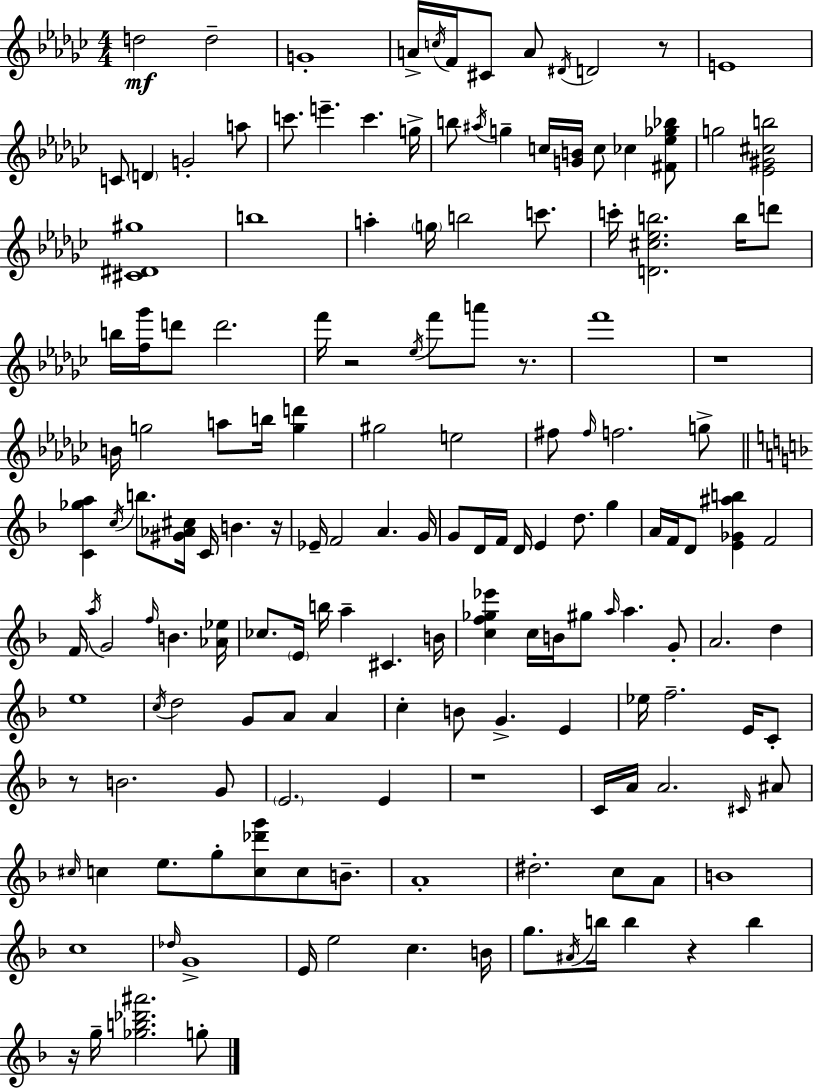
{
  \clef treble
  \numericTimeSignature
  \time 4/4
  \key ees \minor
  d''2\mf d''2-- | g'1-. | a'16-> \acciaccatura { c''16 } f'16 cis'8 a'8 \acciaccatura { dis'16 } d'2 r8 | e'1 | \break c'8 \parenthesize d'4 g'2-. a''8 | c'''8. e'''4.-- c'''4. g''16-> | b''8 \acciaccatura { ais''16 } g''4-- c''16 <g' b'>16 c''8 ces''4 <fis' ees'' ges'' bes''>8 | g''2 <ees' gis' cis'' b''>2 | \break <cis' dis' gis''>1 | b''1 | a''4-. \parenthesize g''16 b''2 c'''8. | c'''16-. <d' cis'' ees'' b''>2. b''16 d'''8 | \break b''16 <f'' ges'''>16 d'''8 d'''2. | f'''16 r2 \acciaccatura { ees''16 } f'''8 a'''8 r8. | f'''1 | r1 | \break b'16 g''2 a''8 b''16 <g'' d'''>4 | gis''2 e''2 | fis''8 \grace { fis''16 } f''2. g''8-> | \bar "||" \break \key f \major <c' ges'' a''>4 \acciaccatura { c''16 } b''8. <gis' aes' cis''>16 c'16 b'4. r16 | ees'16-- f'2 a'4. g'16 | g'8 d'16 f'16 d'16 e'4 d''8. g''4 | a'16 f'16 d'8 <e' ges' ais'' b''>4 f'2 | \break f'16 \acciaccatura { a''16 } g'2 \grace { f''16 } b'4. <aes' ees''>16 | ces''8. \parenthesize e'16 b''16 a''4-- cis'4. b'16 | <c'' f'' ges'' ees'''>4 c''16 b'16 gis''8 \grace { a''16 } a''4. g'8-. | a'2. d''4 | \break e''1 | \acciaccatura { c''16 } d''2 g'8 a'8 a'4 | c''4-. b'8 g'4.-> e'4 | ees''16 f''2.-- e'16 c'8-. | \break r8 b'2. g'8 | \parenthesize e'2. e'4 | r1 | c'16 a'16 a'2. \grace { cis'16 } ais'8 | \break \grace { cis''16 } c''4 e''8. g''8-. <c'' des''' g'''>8 c''8 b'8.-- | a'1-. | dis''2.-. c''8 a'8 | b'1 | \break c''1 | \grace { des''16 } g'1-> | e'16 e''2 c''4. b'16 | g''8. \acciaccatura { ais'16 } b''16 b''4 r4 b''4 | \break r16 g''16-- <ges'' b'' des''' ais'''>2. g''8-. | \bar "|."
}